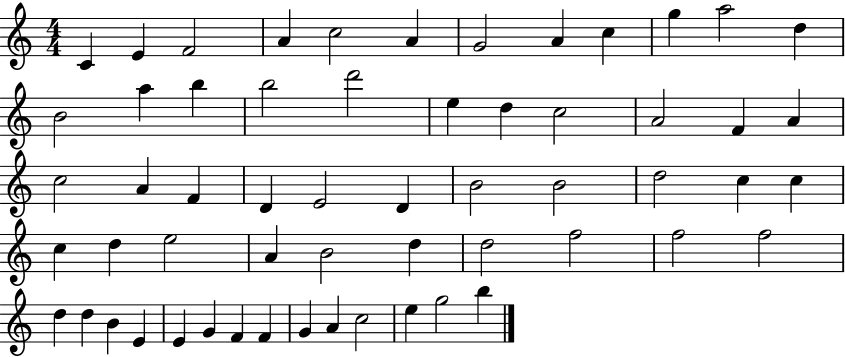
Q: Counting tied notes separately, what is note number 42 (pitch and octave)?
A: F5